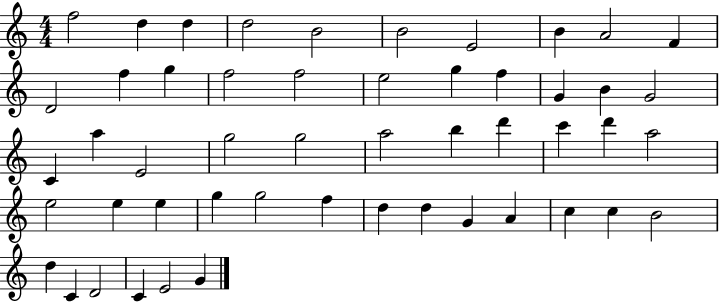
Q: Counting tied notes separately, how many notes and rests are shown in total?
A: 51